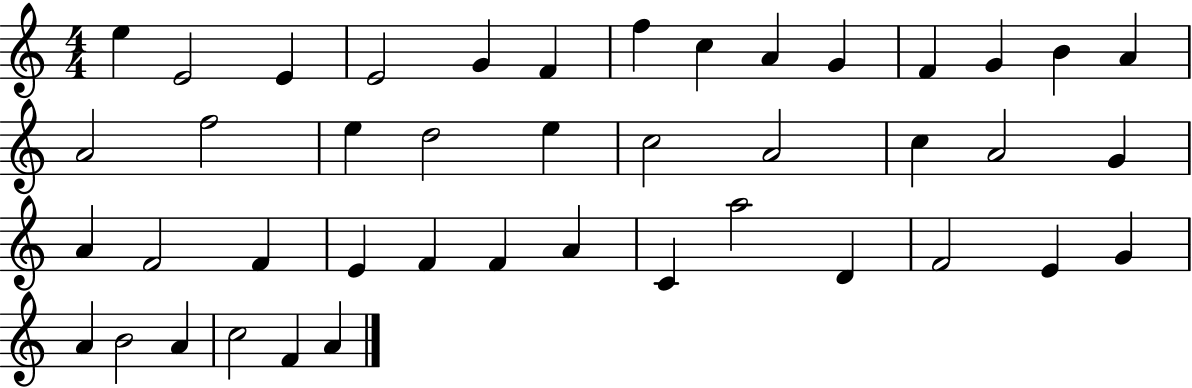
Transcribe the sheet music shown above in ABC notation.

X:1
T:
M:4/4
L:1/8
K:C
e2 E4 E2 | E4 G2 F2 | f2 c2 A2 G2 | F2 G2 B2 A2 |
A4 f4 | e2 d4 e2 | c4 A4 | c2 A4 G2 |
A2 F4 F2 | E2 F2 F2 A2 | C2 a4 D2 | F4 E2 G2 |
A2 B4 A2 | c4 F2 A2 |]